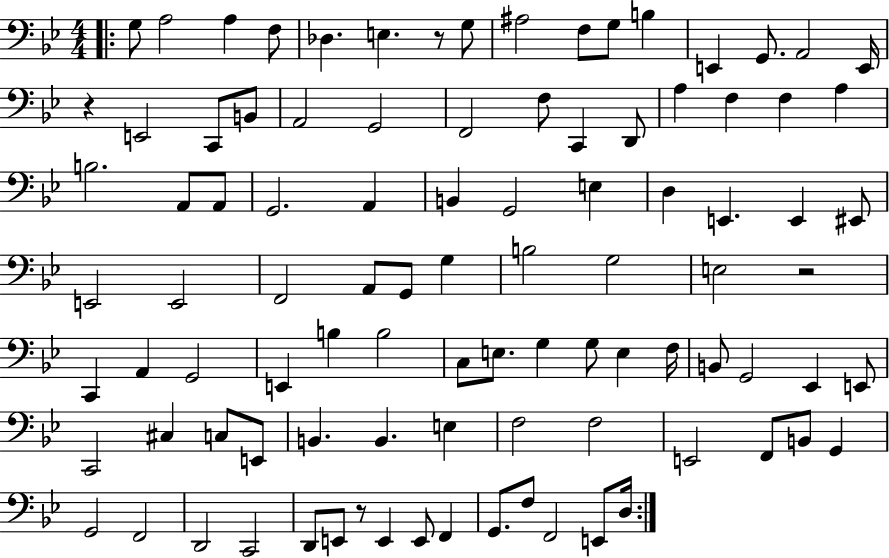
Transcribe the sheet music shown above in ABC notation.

X:1
T:
M:4/4
L:1/8
K:Bb clef=bass
|: G, A,4 A,2 F, | _D,3 =E,3 z G, | ^A,4 F, G, =B,2 | =E,,2 G,,3/2 A,,4 =E,,/2 |
z2 =E,,4 C,, =B,, | A,,4 G,,4 | F,,4 F, C,,2 D,, | A,2 F,2 F,2 A,2 |
=B,6 A,, A,, | G,,6 A,,2 | =B,,2 G,,4 =E,2 | D,2 =E,,3 =E,,2 ^E,, |
=E,,4 =E,,4 | F,,4 A,, G,, G,2 | =B,4 G,4 | =E,4 z4 |
C,,2 A,,2 G,,4 | =E,,2 =B,2 =B,4 | C, =E,3/2 G,2 G, =E,2 F,/2 | =B,, G,,4 E,,2 =E,, |
C,,4 ^C,2 =C, =E,, | =B,,3 =B,,3 =E,2 | F,4 F,4 | =E,,4 F,, =B,, G,,2 |
G,,4 F,,4 | D,,4 C,,4 | D,, =E,, z =E,,2 =E,, F,,2 | G,,3/2 F, F,,4 =E,, D,/2 :|